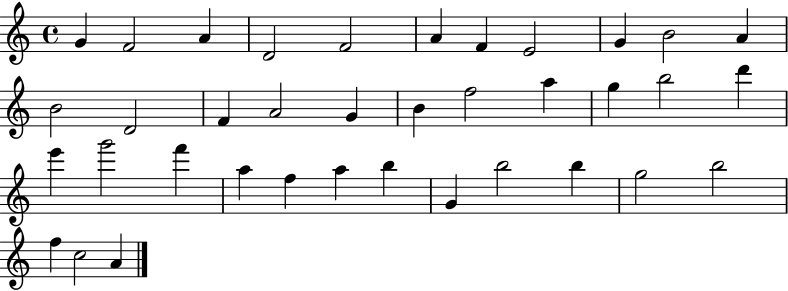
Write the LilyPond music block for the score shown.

{
  \clef treble
  \time 4/4
  \defaultTimeSignature
  \key c \major
  g'4 f'2 a'4 | d'2 f'2 | a'4 f'4 e'2 | g'4 b'2 a'4 | \break b'2 d'2 | f'4 a'2 g'4 | b'4 f''2 a''4 | g''4 b''2 d'''4 | \break e'''4 g'''2 f'''4 | a''4 f''4 a''4 b''4 | g'4 b''2 b''4 | g''2 b''2 | \break f''4 c''2 a'4 | \bar "|."
}